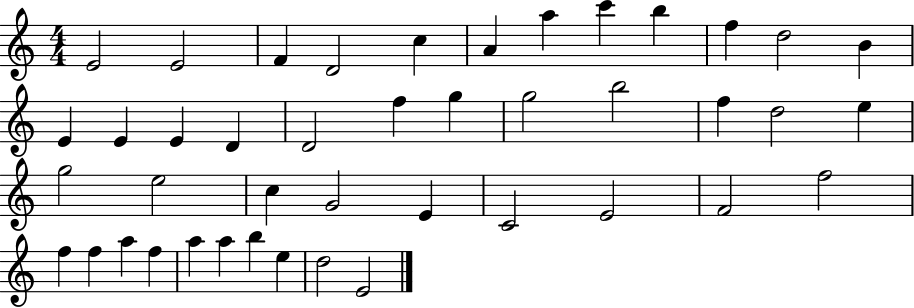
X:1
T:
M:4/4
L:1/8
K:C
E4 E4 | F2 D4 c2 | A2 a2 c'2 b2 | f2 d4 B2 |
E2 E2 E2 D2 | D4 f2 g2 | g4 b4 | f2 d4 e2 |
g4 e4 | c2 G4 E2 | C4 E4 | F4 f4 |
f2 f2 a2 f2 | a2 a2 b2 e2 | d4 E4 |]